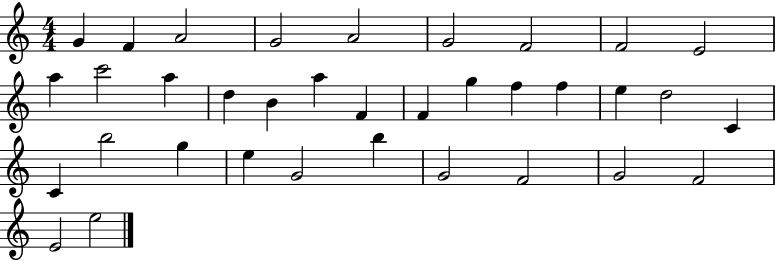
G4/q F4/q A4/h G4/h A4/h G4/h F4/h F4/h E4/h A5/q C6/h A5/q D5/q B4/q A5/q F4/q F4/q G5/q F5/q F5/q E5/q D5/h C4/q C4/q B5/h G5/q E5/q G4/h B5/q G4/h F4/h G4/h F4/h E4/h E5/h